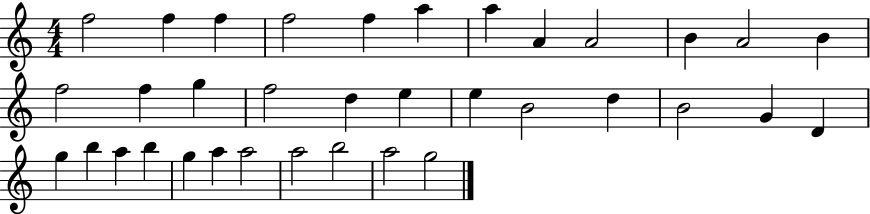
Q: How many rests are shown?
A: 0